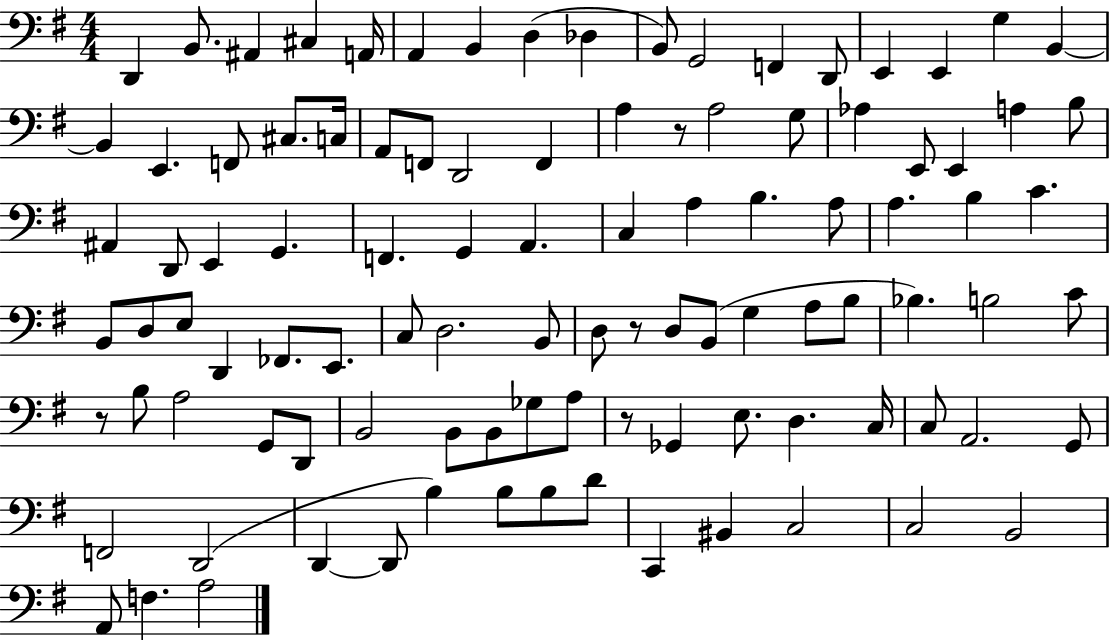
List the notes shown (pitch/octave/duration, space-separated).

D2/q B2/e. A#2/q C#3/q A2/s A2/q B2/q D3/q Db3/q B2/e G2/h F2/q D2/e E2/q E2/q G3/q B2/q B2/q E2/q. F2/e C#3/e. C3/s A2/e F2/e D2/h F2/q A3/q R/e A3/h G3/e Ab3/q E2/e E2/q A3/q B3/e A#2/q D2/e E2/q G2/q. F2/q. G2/q A2/q. C3/q A3/q B3/q. A3/e A3/q. B3/q C4/q. B2/e D3/e E3/e D2/q Fb2/e. E2/e. C3/e D3/h. B2/e D3/e R/e D3/e B2/e G3/q A3/e B3/e Bb3/q. B3/h C4/e R/e B3/e A3/h G2/e D2/e B2/h B2/e B2/e Gb3/e A3/e R/e Gb2/q E3/e. D3/q. C3/s C3/e A2/h. G2/e F2/h D2/h D2/q D2/e B3/q B3/e B3/e D4/e C2/q B#2/q C3/h C3/h B2/h A2/e F3/q. A3/h